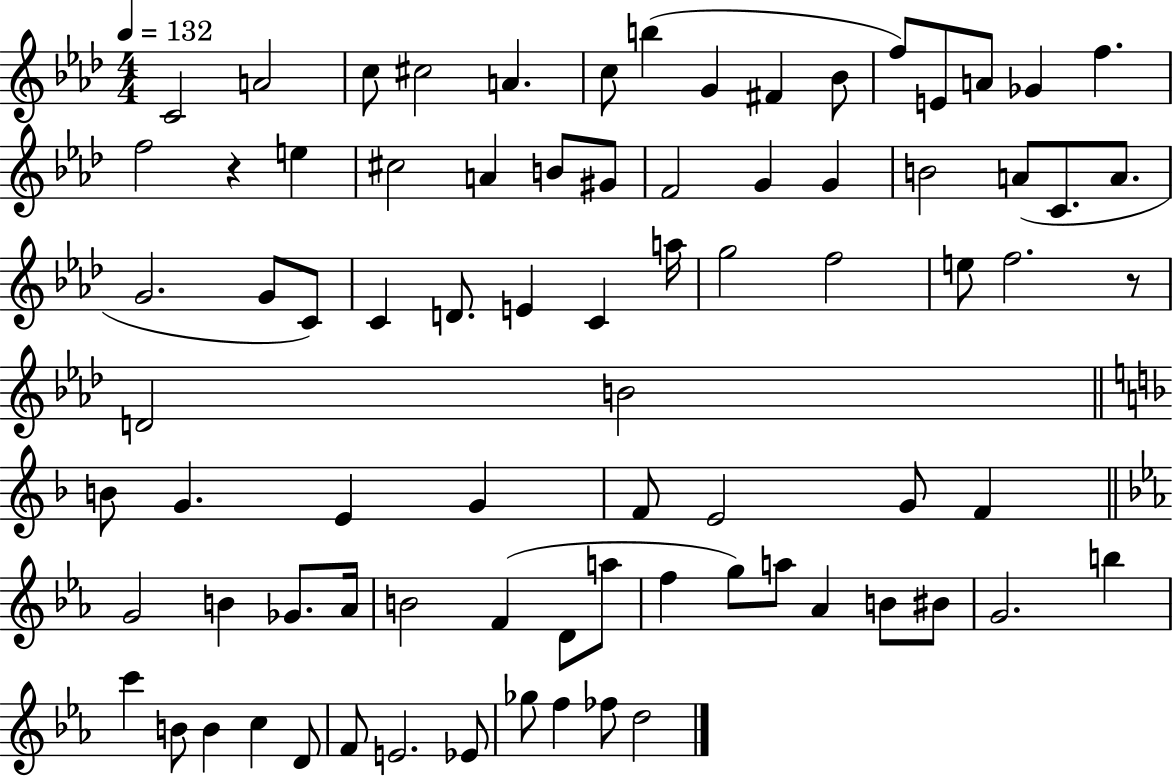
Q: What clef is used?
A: treble